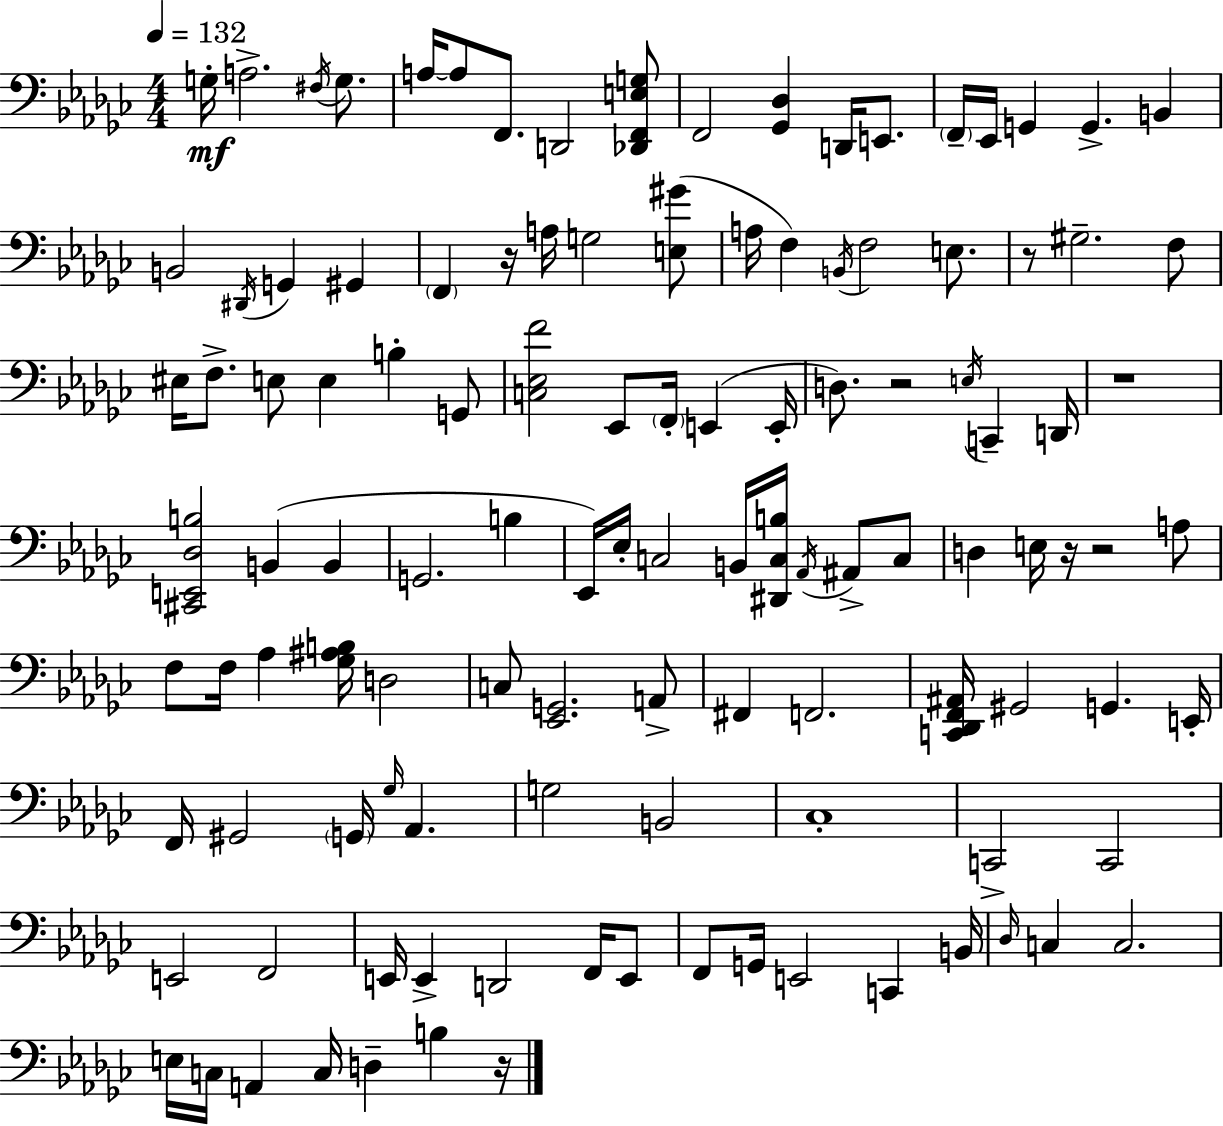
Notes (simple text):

G3/s A3/h. {F#3/s} G3/e. A3/s A3/e F2/e. D2/h [Db2,F2,E3,G3]/e F2/h [Gb2,Db3]/q D2/s E2/e. F2/s Eb2/s G2/q G2/q. B2/q B2/h {D#2/s} G2/q G#2/q F2/q R/s A3/s G3/h [E3,G#4]/e A3/s F3/q {B2/s} F3/h E3/e. R/e G#3/h. F3/e E#3/s F3/e. E3/e E3/q B3/q G2/e [C3,Eb3,F4]/h Eb2/e F2/s E2/q E2/s D3/e. R/h {E3/s} C2/q D2/s R/w [C#2,E2,Db3,B3]/h B2/q B2/q G2/h. B3/q Eb2/s Eb3/s C3/h B2/s [D#2,C3,B3]/s {Ab2/s} A#2/e C3/e D3/q E3/s R/s R/h A3/e F3/e F3/s Ab3/q [Gb3,A#3,B3]/s D3/h C3/e [Eb2,G2]/h. A2/e F#2/q F2/h. [C2,Db2,F2,A#2]/s G#2/h G2/q. E2/s F2/s G#2/h G2/s {Gb3/s} Ab2/q. G3/h B2/h Cb3/w C2/h C2/h E2/h F2/h E2/s E2/q D2/h F2/s E2/e F2/e G2/s E2/h C2/q B2/s {Db3/s} C3/q C3/h. E3/s C3/s A2/q C3/s D3/q B3/q R/s